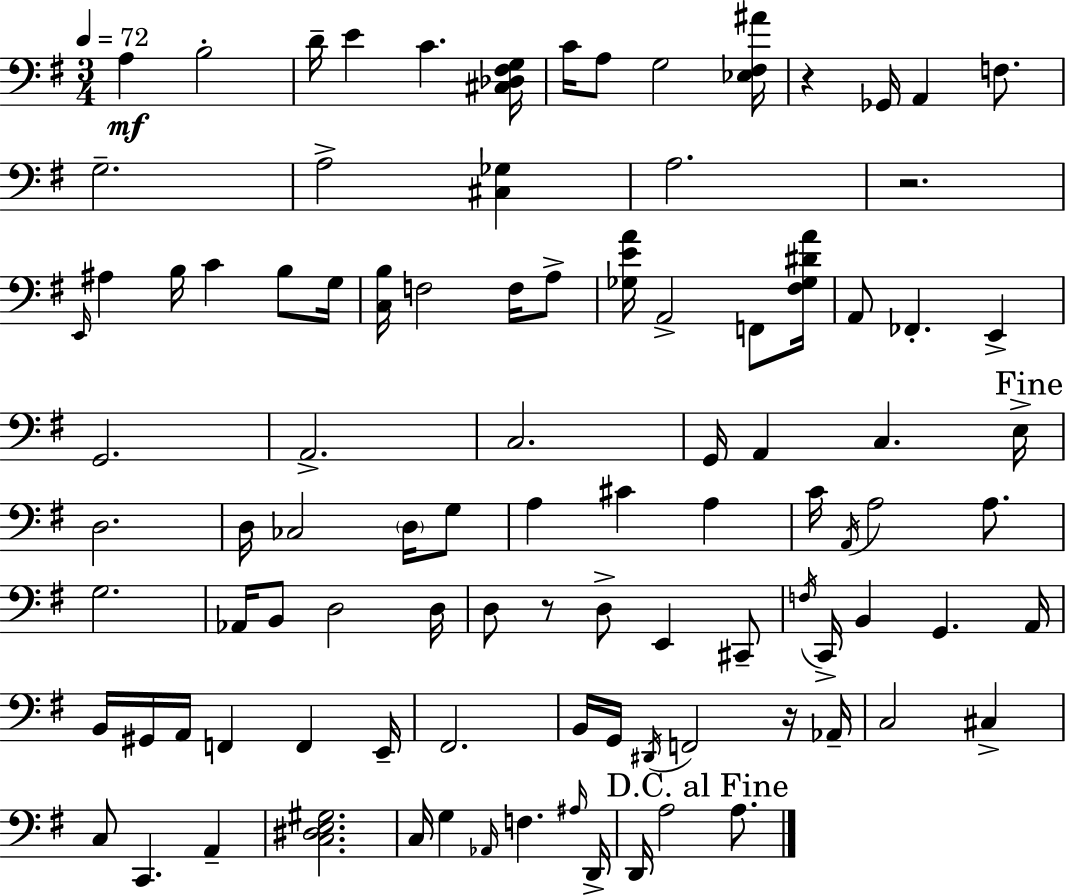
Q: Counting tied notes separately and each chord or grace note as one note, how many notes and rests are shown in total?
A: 98